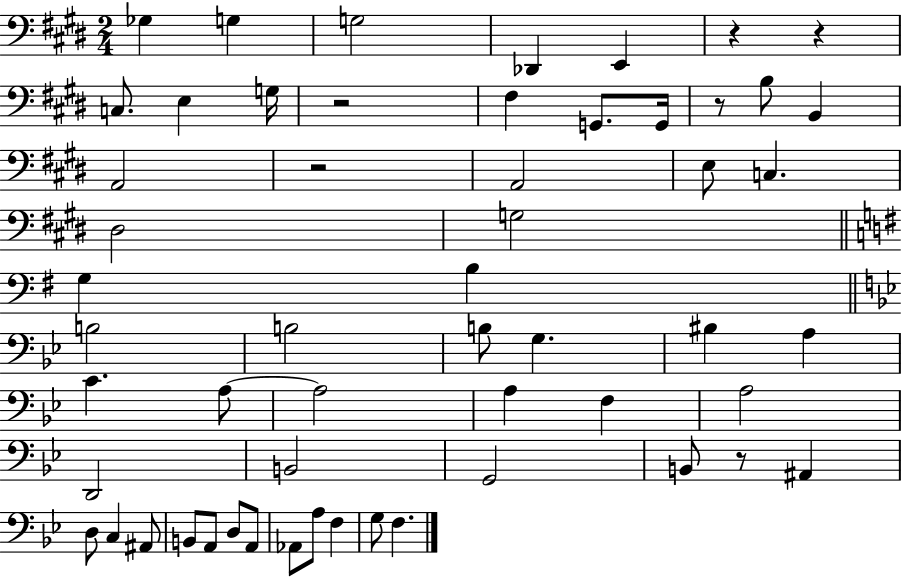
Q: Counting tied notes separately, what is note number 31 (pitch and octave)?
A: A3